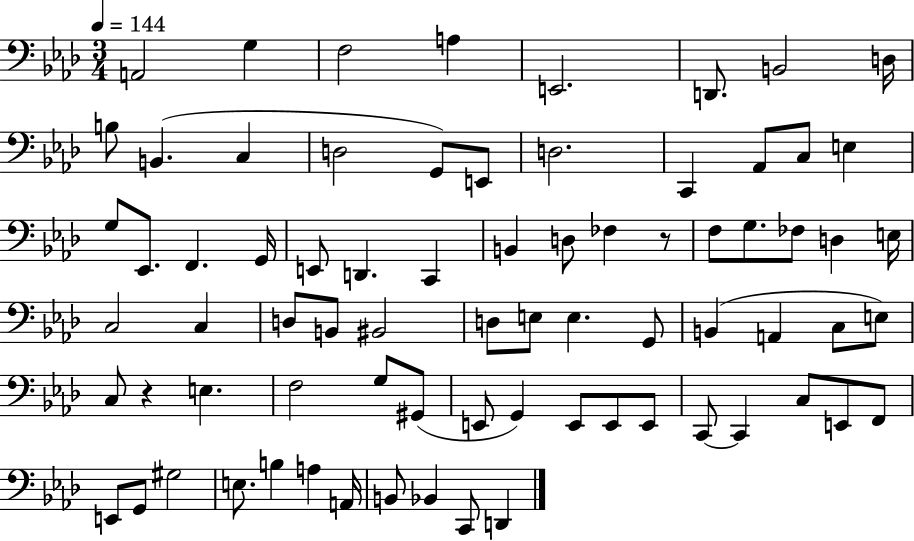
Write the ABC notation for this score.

X:1
T:
M:3/4
L:1/8
Q:1/4=144
K:Ab clef=bass
=A,,4 G,2 | F,4 =A,2 | =E,,6 | =D,,3/2 =B,,4 =D,/2 |
=B, (=B,,3 C,2 | =D,4 G,,) =E,, | =D,6 | C,,2 A,, C, =E,2 |
G, E,,3/2 F,,3 G,,/2 | =E,, =D,,3 C,,2 | =B,,2 =D, _F,2 z | F, G,3/2 _F, =D,2 =E,/2 |
C,4 C,2 | =D, =B,, ^B,,4 | =D, =E, =E,3 G,, | (=B,,2 =A,,2 C, =E,) |
C, z2 =E,3 | F,4 G, (^G,, | =E,, G,,2) =E,, =E,, =E,, | C,,- C,,2 C, =E,, F,, |
=E,, G,, ^G,4 | =E,3/2 =B,2 =A,2 =A,,/2 | =B,, _B,,2 C,, =D,,2 |]